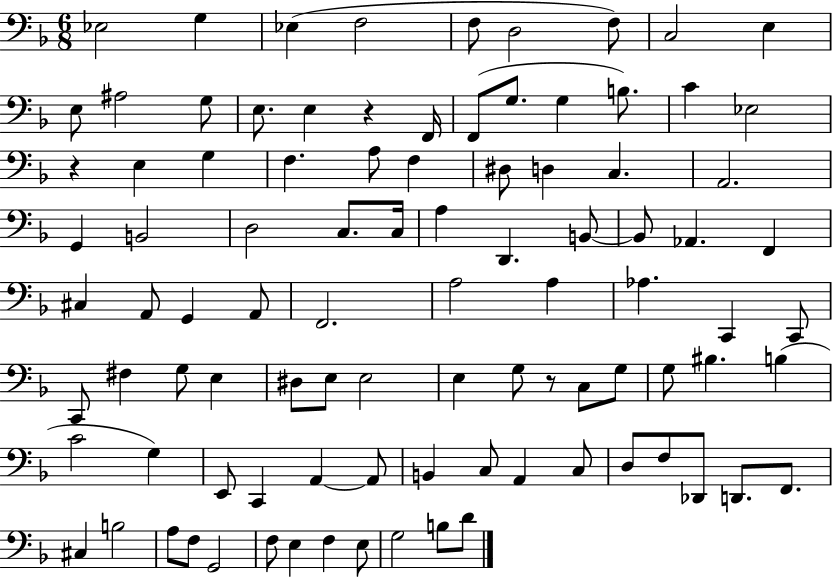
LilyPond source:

{
  \clef bass
  \numericTimeSignature
  \time 6/8
  \key f \major
  ees2 g4 | ees4( f2 | f8 d2 f8) | c2 e4 | \break e8 ais2 g8 | e8. e4 r4 f,16 | f,8( g8. g4 b8.) | c'4 ees2 | \break r4 e4 g4 | f4. a8 f4 | dis8 d4 c4. | a,2. | \break g,4 b,2 | d2 c8. c16 | a4 d,4. b,8~ | b,8 aes,4. f,4 | \break cis4 a,8 g,4 a,8 | f,2. | a2 a4 | aes4. c,4 c,8 | \break c,8 fis4 g8 e4 | dis8 e8 e2 | e4 g8 r8 c8 g8 | g8 bis4. b4( | \break c'2 g4) | e,8 c,4 a,4~ a,8 | b,4 c8 a,4 c8 | d8 f8 des,8 d,8. f,8. | \break cis4 b2 | a8 f8 g,2 | f8 e4 f4 e8 | g2 b8 d'8 | \break \bar "|."
}